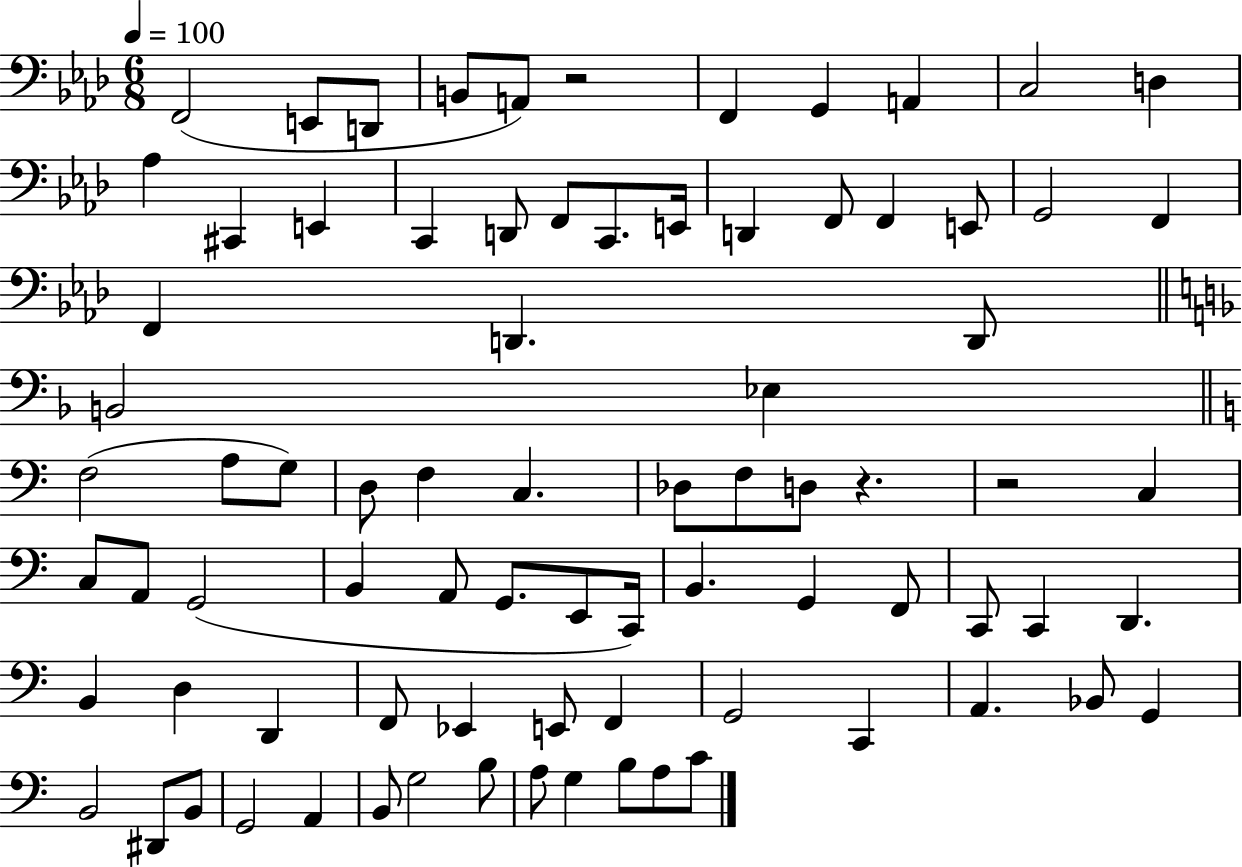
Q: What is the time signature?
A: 6/8